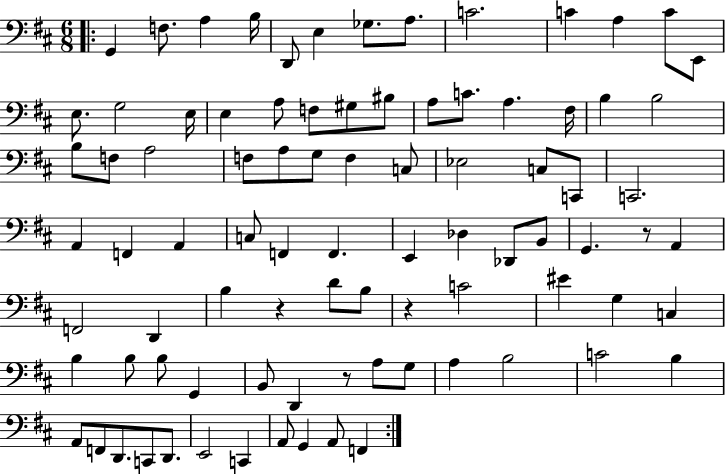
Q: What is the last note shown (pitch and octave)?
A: F2